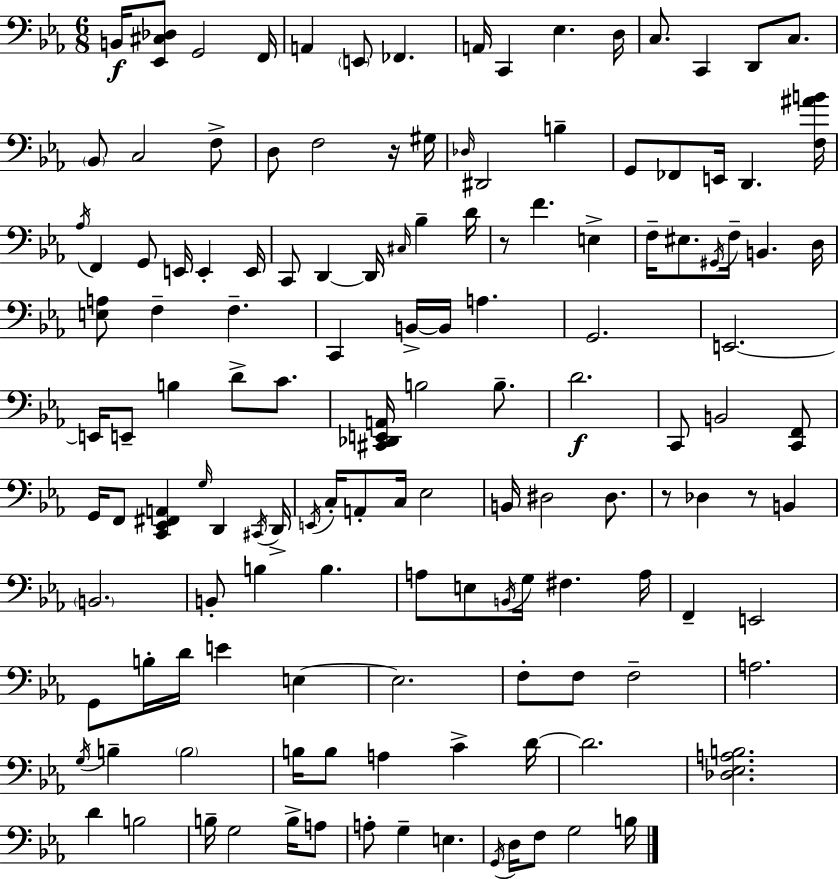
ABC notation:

X:1
T:
M:6/8
L:1/8
K:Cm clef=bass
!f!=B,,/2 [E,,^C,_D,] G,,4 F,,/2 | =A,,2 =E,, _F,,3 | =A,,/2 C,,2 E,3 D,/2 | C,3/2 C,,2 D,, C,3/2 |
B,, C,4 !accent!F, | D, F,4 z/2 ^G,/2 | {_D,/2} ^D,,4 !tenuto!=B,2 | G,, _F,, =E,,/2 D,,3 [=F,^A=B]/2 |
{/A,/2} F,,2 G,, =E,,/2 .=E,,2 =E,,/2 | C,, D,,2- D,,/2 {^C,/2} !tenuto!B,2 D/2 | z F3 !accent!=E,2 | !tenuto!F,/2 ^E,3/2 {/^G,,/2} !tenuto!F,/2 =B,,3 D,/2 |
[=E,=A,] !tenuto!F,2 !tenuto!F,3 | C,,2 !accent!=B,,/2- =B,,/2 =A,3 | G,,6 | =E,,6- |
=E,,/2 !tenuto!=E,, =B,2 !accent!D C3/2 | [^C,,_D,,=E,,=A,,]/2 =B,4 !tenuto!=B,3/2 | !f!D6 | C,, =B,,4 [C,,F,,] |
G,,/2 F,, [C,,E,,^F,,=A,,]2 {G,/2} D,,2 {/^C,,/2} !accent!D,,/2 | {/=E,,/2} .C,/2 .=A,, C,/2 _E,4 | =B,,/2 ^D,4 ^D,3/2 | z _D,2 z =B,,2 |
=B,,6 | .=B,, =B,2 =B,3 | =A, =E, {/=B,,/2} G,/2 ^F,3 =A,/2 | !tenuto!F,,2 =E,,4 |
G,, .=B,/2 D/2 =E2 =E,2- | =E,6 | .F, F, !tenuto!F,4 | =A,6 |
{/G,/2} !tenuto!=B,2 =B,4 | =B,/2 =B, =A,2 !accent!C2 D/2- | D6 | [_D,E,=A,=B,]6 |
D2 =B,4 | !tenuto!=B,/2 G,4 !accent!=B,/2 =A, | .=A, !tenuto!G,2 =E,3 | {/G,,/2} D,/2 F, G,4 =B,/2 |]